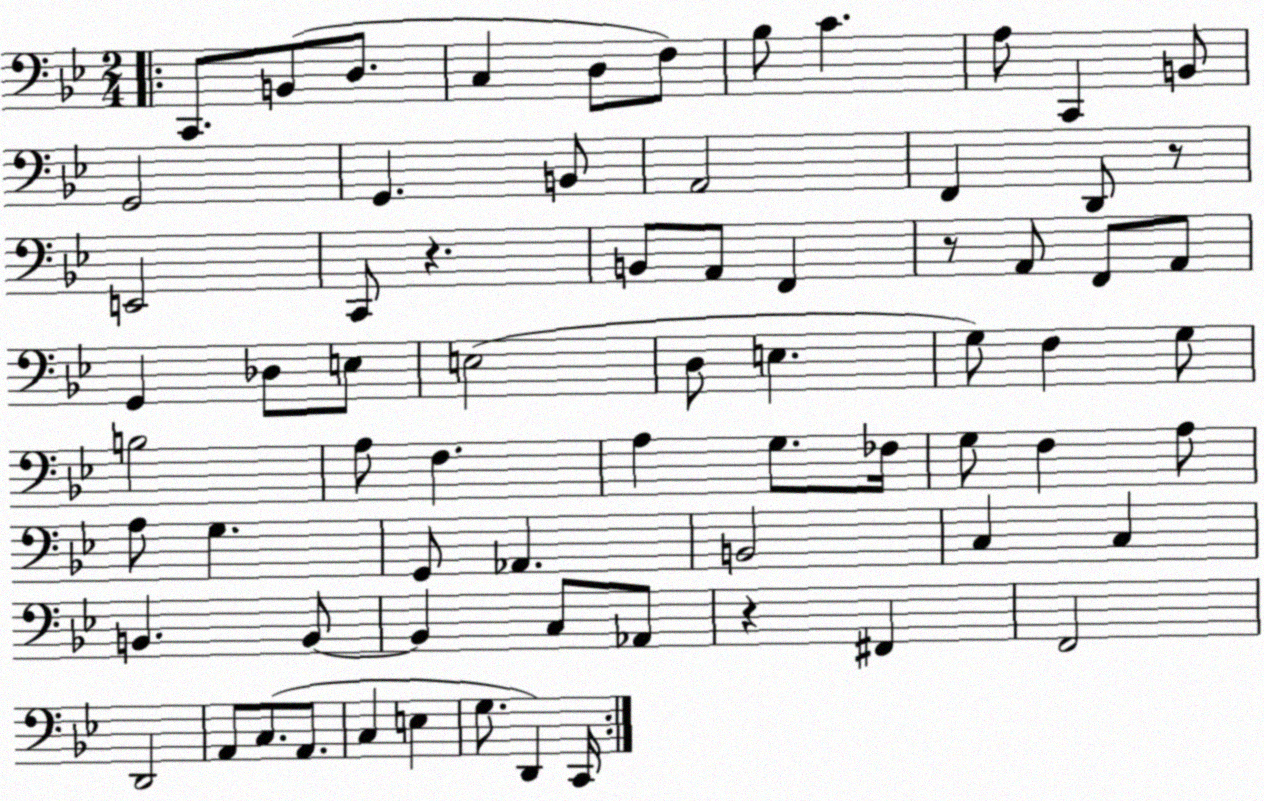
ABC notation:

X:1
T:
M:2/4
L:1/8
K:Bb clef=bass
|: C,,3/2 (=B,, D,3/2 | C,2 D, F,) | B, C3 | A, C,,2 =B,, |
G,,4 | G,,3 =B,, | A,,4 | F,,2 D,, z |
=E,,4 | C,, z3 | =B,, A,, F,,2 | z A,, F,, A,, |
G,,2 _D, =E, | (=E,4 | D, =E,3 | G,) F,2 G, |
=B,4 | A, F,3 | A,2 G,3/2 _F,/2 | G, F,2 A, |
A, G,3 | G,, _A,,3 | =B,,4 | C,2 C,2 |
=B,,3 =B,,- | =B,,2 C, _A,, | z2 ^F,,2 | F,,4 |
D,,4 | A,, (C,3/2 A,,3/2 | C,2 =E,2 | G,3/2 D,,2) C,,/2 :|